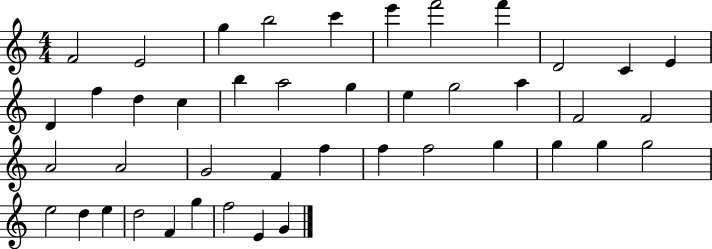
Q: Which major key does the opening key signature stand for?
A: C major